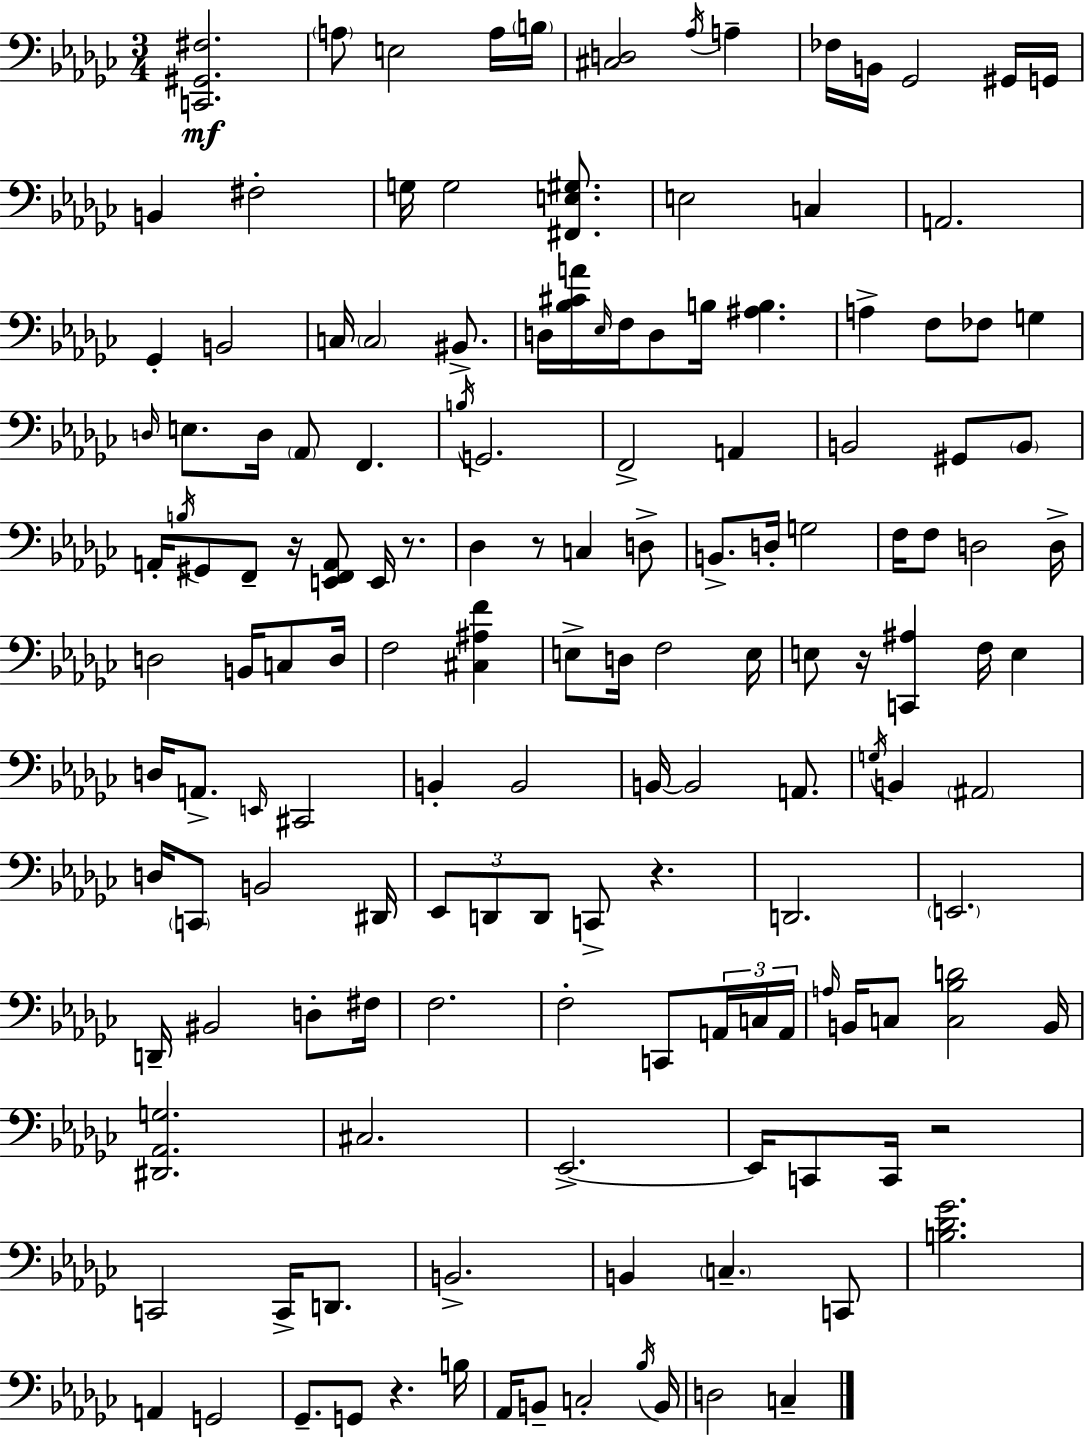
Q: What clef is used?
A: bass